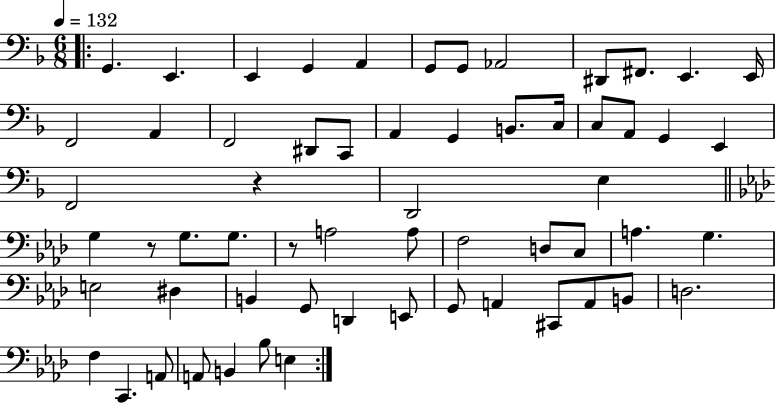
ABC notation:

X:1
T:
M:6/8
L:1/8
Q:1/4=132
K:F clef=bass
|: G,,3 E,,3 | E,,2 G,,2 A,,2 | G,, G,, _A,,4 | ^D,, ^F,,3/2 E,,3 E,,/2 |
F,,4 A,,2 | F,,4 ^D,, C,, | A,,2 G,,2 =B,,3/2 C,/2 | C, A,, G,,2 E,,2 |
F,,4 z2 | D,,4 E,2 ||
K:Ab clef=bass
G,2 z G,3/2 G,3/2 | z =A,4 =A, | F,4 =D, C, | =A,3 G,3 |
=E,4 ^D,2 | =B,,2 G,, =D,,2 =E,, | G,, =A,,2 ^C,, =A,, =B,, | =D,6 |
F,2 C,,3 =A,, | =A,, =B,,2 _B, =E,2 :|